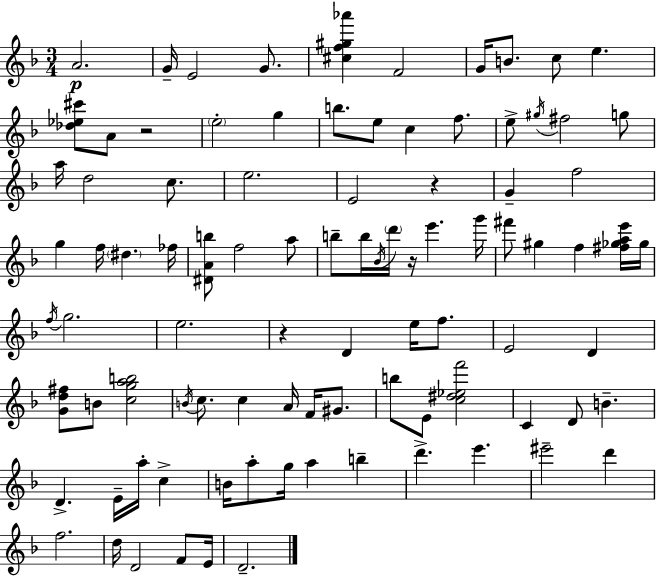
X:1
T:
M:3/4
L:1/8
K:F
!p!A6 | !tenuto!G/2 E4 G3/2 | [^cf^g_a']2 F4 | G/2 =B3/2 c e3 |
[_d_e^c'] A z4 | .e4 g2 | =b3/2 e c2 f3/2 | !accent!e {/^g/2} ^f4 =g |
a/2 d4 c3/2 | e6 | E4 z2 | !tenuto!G2 f4 |
g2 f/2 ^d3 _f/2 | [^DA=b] f4 a | !tenuto!=b =b/2 {/_B/2} d'/2 z/2 e'3 g'/2 | ^f' ^g2 =f2 [^f_gae']/2 _g/2 |
{/f/2} g6 | e6 | z2 D2 e/2 f3/2 | E4 D2 |
[Gd^f] =B [cga=b]4 | {/=B/2} c3/2 c2 A/2 F/2 ^G3/2 | =b E [c^d_ef']4 | C2 D !tenuto!=B3 |
!accent!D3 !tenuto!E/2 .a/2 !accent!c2 | =B/2 .a g/2 a2 !tenuto!=b2 | !accent!d'3 e'3 | !tenuto!^e'4 d'2 |
f6 | d/2 D4 F E/2 | !tenuto!D6 |]